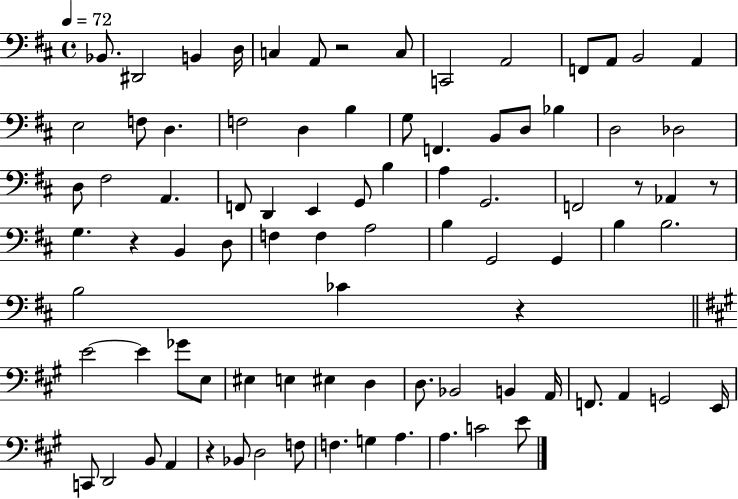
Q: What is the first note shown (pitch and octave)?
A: Bb2